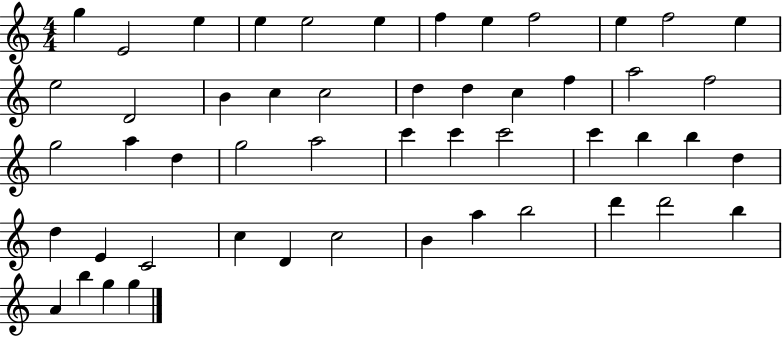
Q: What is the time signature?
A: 4/4